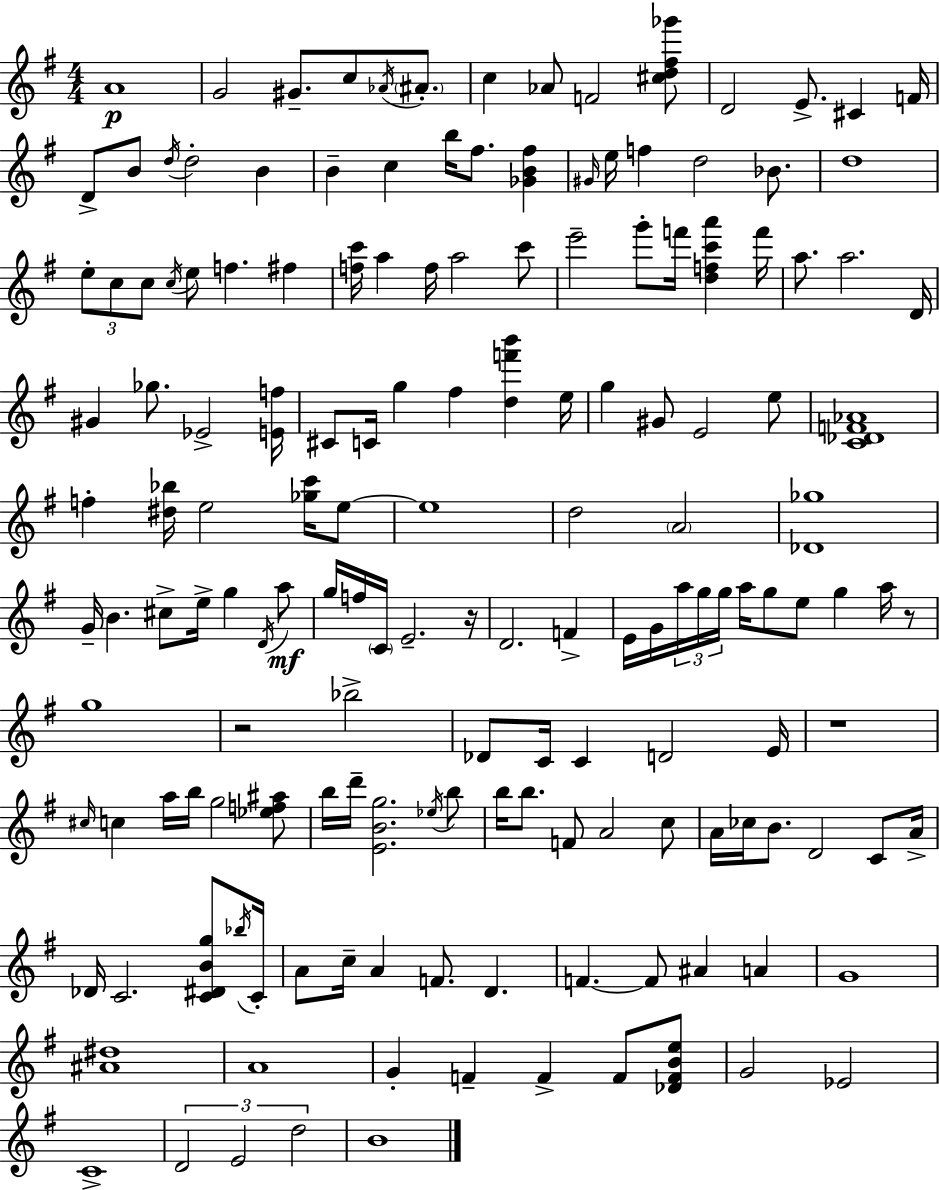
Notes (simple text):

A4/w G4/h G#4/e. C5/e {Ab4/s} A#4/e. C5/q Ab4/e F4/h [C#5,D5,F#5,Gb6]/e D4/h E4/e. C#4/q F4/s D4/e B4/e {D5/s} D5/h B4/q B4/q C5/q B5/s F#5/e. [Gb4,B4,F#5]/q {G#4/s} E5/s F5/q D5/h Bb4/e. D5/w 3(E5/e C5/e C5/e) {C5/s} E5/e F5/q. F#5/q [F5,C6]/s A5/q F5/s A5/h C6/e E6/h G6/e F6/s [D5,F5,C6,A6]/q F6/s A5/e. A5/h. D4/s G#4/q Gb5/e. Eb4/h [E4,F5]/s C#4/e C4/s G5/q F#5/q [D5,F6,B6]/q E5/s G5/q G#4/e E4/h E5/e [C4,Db4,F4,Ab4]/w F5/q [D#5,Bb5]/s E5/h [Gb5,C6]/s E5/e E5/w D5/h A4/h [Db4,Gb5]/w G4/s B4/q. C#5/e E5/s G5/q {D4/s} A5/e G5/s F5/s C4/s E4/h. R/s D4/h. F4/q E4/s G4/s 3(A5/s G5/s G5/s) A5/s G5/e E5/e G5/q A5/s R/e G5/w R/h Bb5/h Db4/e C4/s C4/q D4/h E4/s R/w {C#5/s} C5/q A5/s B5/s G5/h [Eb5,F5,A#5]/e B5/s D6/s [E4,B4,G5]/h. {Eb5/s} B5/e B5/s B5/e. F4/e A4/h C5/e A4/s Cb5/s B4/e. D4/h C4/e A4/s Db4/s C4/h. [C4,D#4,B4,G5]/e {Bb5/s} C4/s A4/e C5/s A4/q F4/e. D4/q. F4/q. F4/e A#4/q A4/q G4/w [A#4,D#5]/w A4/w G4/q F4/q F4/q F4/e [Db4,F4,B4,E5]/e G4/h Eb4/h C4/w 3(D4/h E4/h D5/h) B4/w